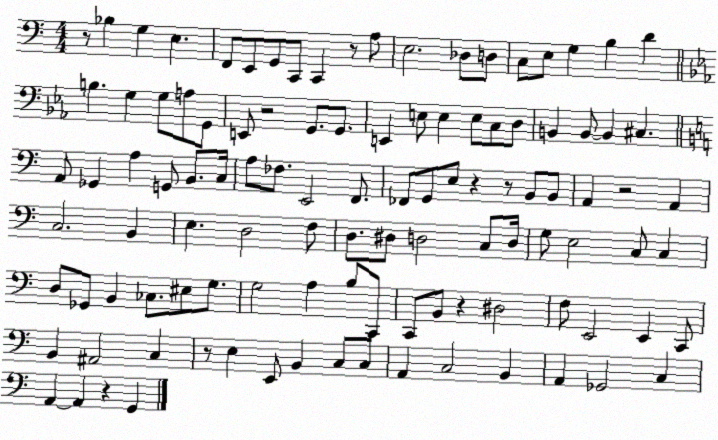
X:1
T:
M:4/4
L:1/8
K:C clef=bass
z _B,2 G,2 E,3 | F,, E,, G,, C,, C,,2 z A, | E,6 _D, =D, | C, E, G,2 B,2 D2 ||
K:Eb clef=bass
=B,3 G,2 G, =A, G,, | =E,, z4 G,,3/2 G,,3/2 | =E,,2 =E, =E,2 =E, C, D, | =B,,2 =B,,- =B,,2 ^C,3 ||
K:Am clef=bass
A,, _G,,2 A,2 =G,, B,,3/2 C,/2 | A, _F,3/2 E,,4 =F,,3/2 | _F,, G,, E, z2 z B,, B,, | A,,2 z4 A,,2 |
C,6 B,,2 | E,3 D,4 F, | D,3/2 ^D, =D,4 C, =D,/2 | G, E,4 C, C,2 |
D, _G,, B,,2 _C,3/2 ^E, =G,3/2 | G,4 A,2 B, C,, | C,, B,, z2 ^D,4 | F, E,,4 E,,2 C,, |
B,,2 ^A,,4 C,2 | z E,2 E,, B,,2 C, C, | A,,2 C,4 B,,2 | A,,2 _G,,4 C,2 |
A,,2- A,,2 z2 G,,2 |]